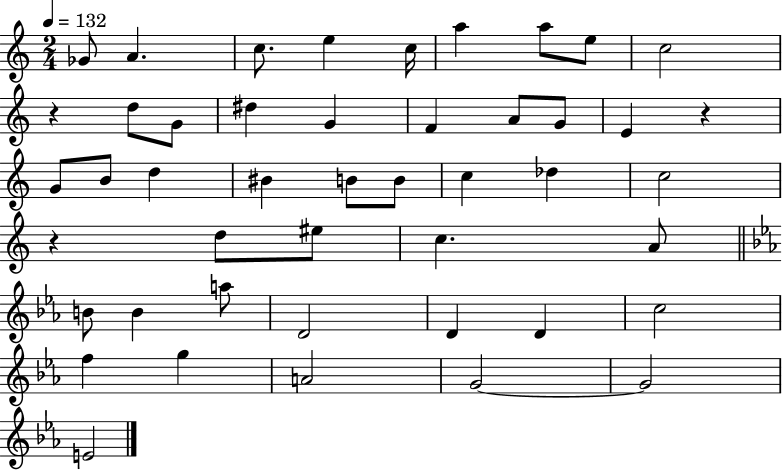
Gb4/e A4/q. C5/e. E5/q C5/s A5/q A5/e E5/e C5/h R/q D5/e G4/e D#5/q G4/q F4/q A4/e G4/e E4/q R/q G4/e B4/e D5/q B#4/q B4/e B4/e C5/q Db5/q C5/h R/q D5/e E#5/e C5/q. A4/e B4/e B4/q A5/e D4/h D4/q D4/q C5/h F5/q G5/q A4/h G4/h G4/h E4/h